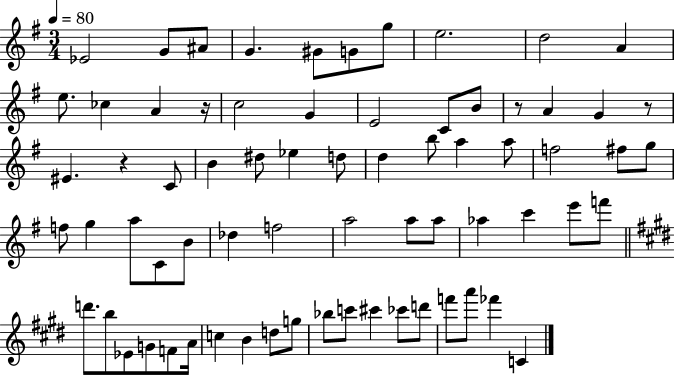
{
  \clef treble
  \numericTimeSignature
  \time 3/4
  \key g \major
  \tempo 4 = 80
  ees'2 g'8 ais'8 | g'4. gis'8 g'8 g''8 | e''2. | d''2 a'4 | \break e''8. ces''4 a'4 r16 | c''2 g'4 | e'2 c'8 b'8 | r8 a'4 g'4 r8 | \break eis'4. r4 c'8 | b'4 dis''8 ees''4 d''8 | d''4 b''8 a''4 a''8 | f''2 fis''8 g''8 | \break f''8 g''4 a''8 c'8 b'8 | des''4 f''2 | a''2 a''8 a''8 | aes''4 c'''4 e'''8 f'''8 | \break \bar "||" \break \key e \major d'''8. b''8 ees'8 g'8 f'8 a'16 | c''4 b'4 d''8 g''8 | bes''8 c'''8 cis'''4 ces'''8 d'''8 | f'''8 a'''8 fes'''4 c'4 | \break \bar "|."
}